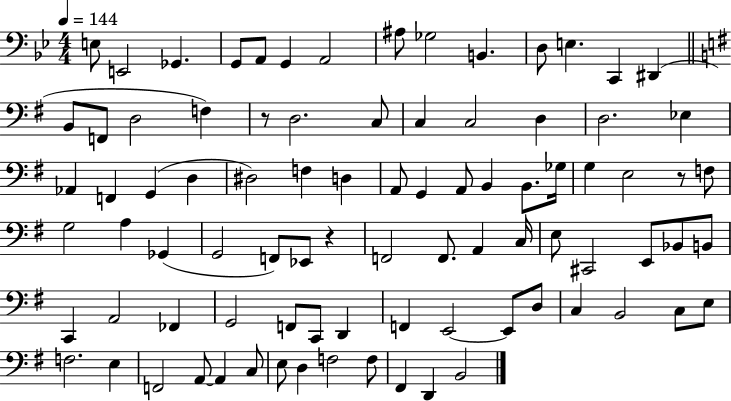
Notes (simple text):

E3/e E2/h Gb2/q. G2/e A2/e G2/q A2/h A#3/e Gb3/h B2/q. D3/e E3/q. C2/q D#2/q B2/e F2/e D3/h F3/q R/e D3/h. C3/e C3/q C3/h D3/q D3/h. Eb3/q Ab2/q F2/q G2/q D3/q D#3/h F3/q D3/q A2/e G2/q A2/e B2/q B2/e. Gb3/s G3/q E3/h R/e F3/e G3/h A3/q Gb2/q G2/h F2/e Eb2/e R/q F2/h F2/e. A2/q C3/s E3/e C#2/h E2/e Bb2/e B2/e C2/q A2/h Fb2/q G2/h F2/e C2/e D2/q F2/q E2/h E2/e D3/e C3/q B2/h C3/e E3/e F3/h. E3/q F2/h A2/e A2/q C3/e E3/e D3/q F3/h F3/e F#2/q D2/q B2/h